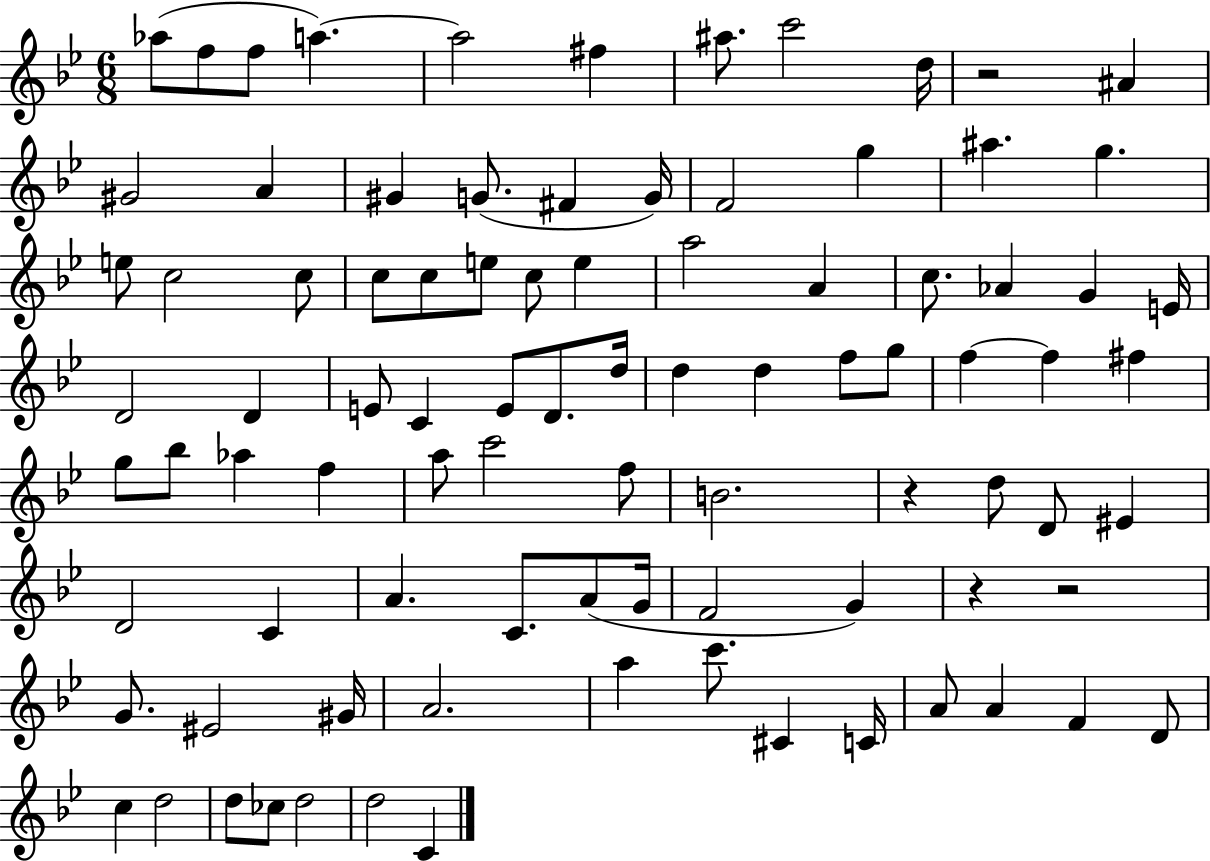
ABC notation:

X:1
T:
M:6/8
L:1/8
K:Bb
(_a f f =a3-) | a4 ^f2 | ^a3/2 c'4 d/2 | z4 ^A2 |
^G4 A2 | ^G2 (=G3/2 ^F2 =G/2) | F4 g2 | ^a3 g3 |
=e c4 c | c c =e c =e2 | a4 A2 | c3/2 _A2 G2 =E/2 |
D4 D2 | =E C2 =E D3/2 d/2 | d2 d2 f g | f2- f2 ^f2 |
g b _a2 f2 | a c'4 f | =B6 | z2 d D ^E2 |
D4 C2 | A3 C3/2 (A G/2 | F4 G2) | z2 z4 |
G3/2 ^E4 ^G/2 | A6 | a2 c'3/2 ^C2 =C/2 | A A2 F2 D |
c2 d4 | d _c d4 | d4 C2 |]